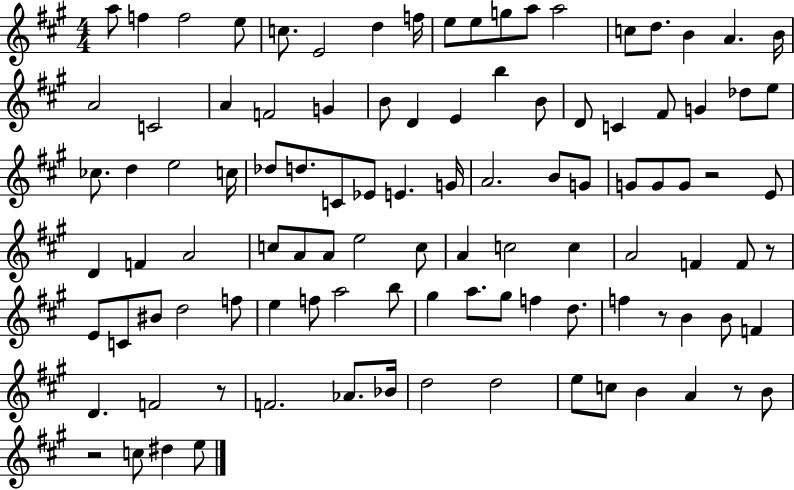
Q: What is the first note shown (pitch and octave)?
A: A5